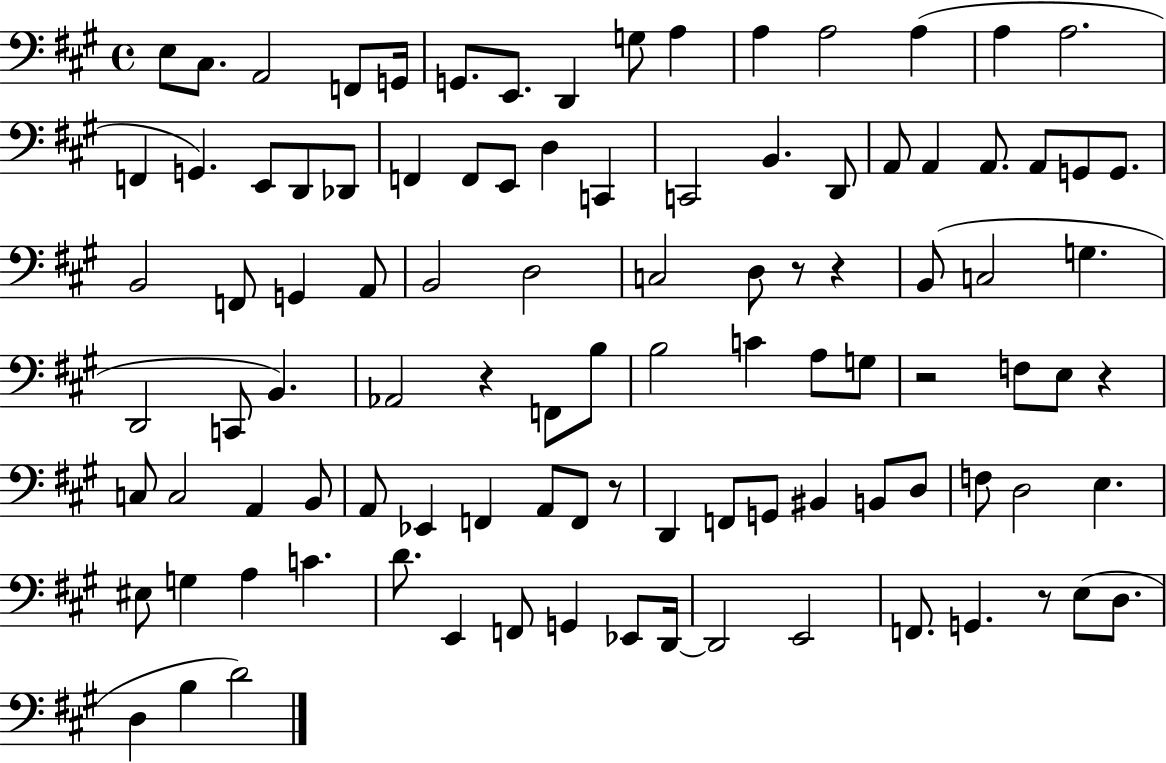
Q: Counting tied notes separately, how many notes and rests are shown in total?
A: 101